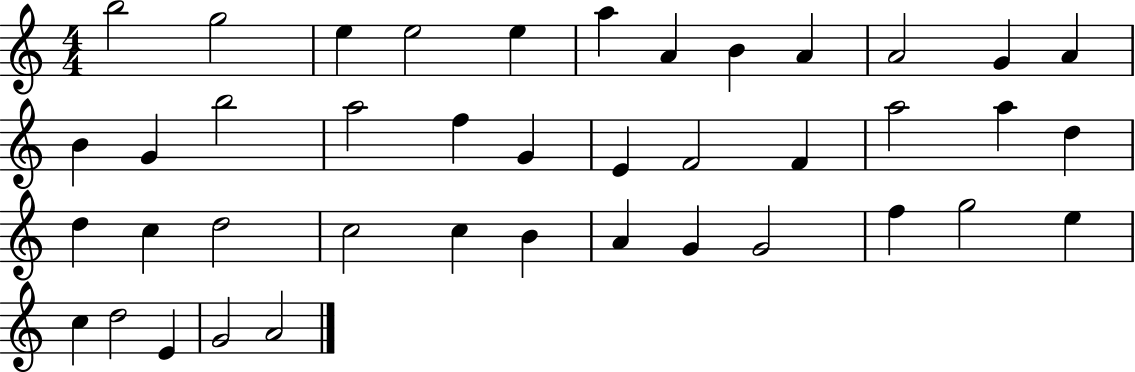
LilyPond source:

{
  \clef treble
  \numericTimeSignature
  \time 4/4
  \key c \major
  b''2 g''2 | e''4 e''2 e''4 | a''4 a'4 b'4 a'4 | a'2 g'4 a'4 | \break b'4 g'4 b''2 | a''2 f''4 g'4 | e'4 f'2 f'4 | a''2 a''4 d''4 | \break d''4 c''4 d''2 | c''2 c''4 b'4 | a'4 g'4 g'2 | f''4 g''2 e''4 | \break c''4 d''2 e'4 | g'2 a'2 | \bar "|."
}